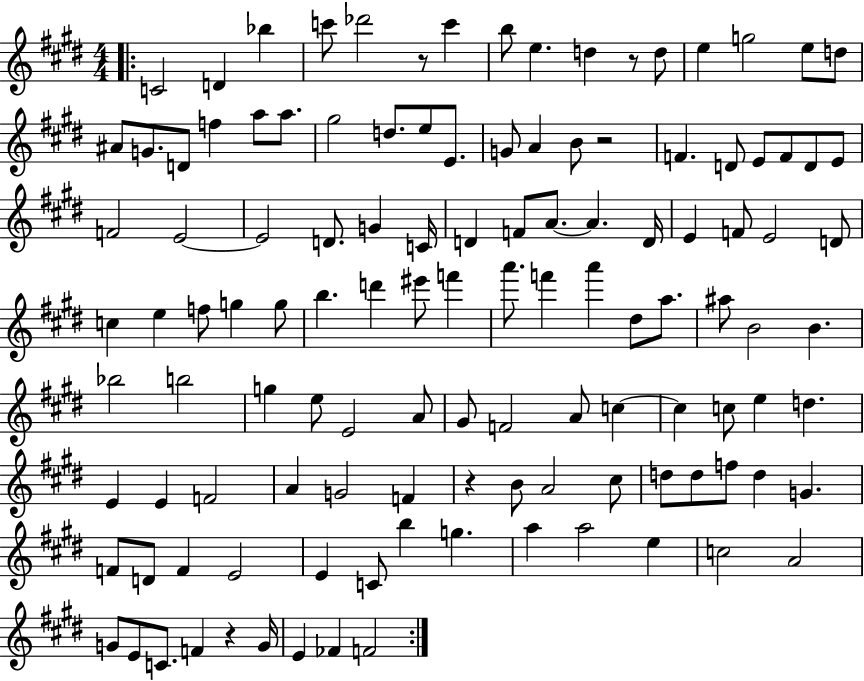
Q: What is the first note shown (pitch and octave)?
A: C4